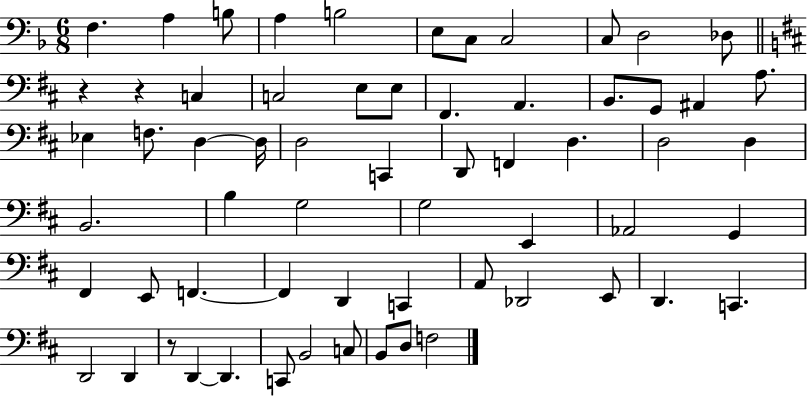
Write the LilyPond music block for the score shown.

{
  \clef bass
  \numericTimeSignature
  \time 6/8
  \key f \major
  f4. a4 b8 | a4 b2 | e8 c8 c2 | c8 d2 des8 | \break \bar "||" \break \key b \minor r4 r4 c4 | c2 e8 e8 | fis,4. a,4. | b,8. g,8 ais,4 a8. | \break ees4 f8. d4~ d16 | d2 c,4 | d,8 f,4 d4. | d2 d4 | \break b,2. | b4 g2 | g2 e,4 | aes,2 g,4 | \break fis,4 e,8 f,4.~ | f,4 d,4 c,4 | a,8 des,2 e,8 | d,4. c,4. | \break d,2 d,4 | r8 d,4~ d,4. | c,8 b,2 c8 | b,8 d8 f2 | \break \bar "|."
}